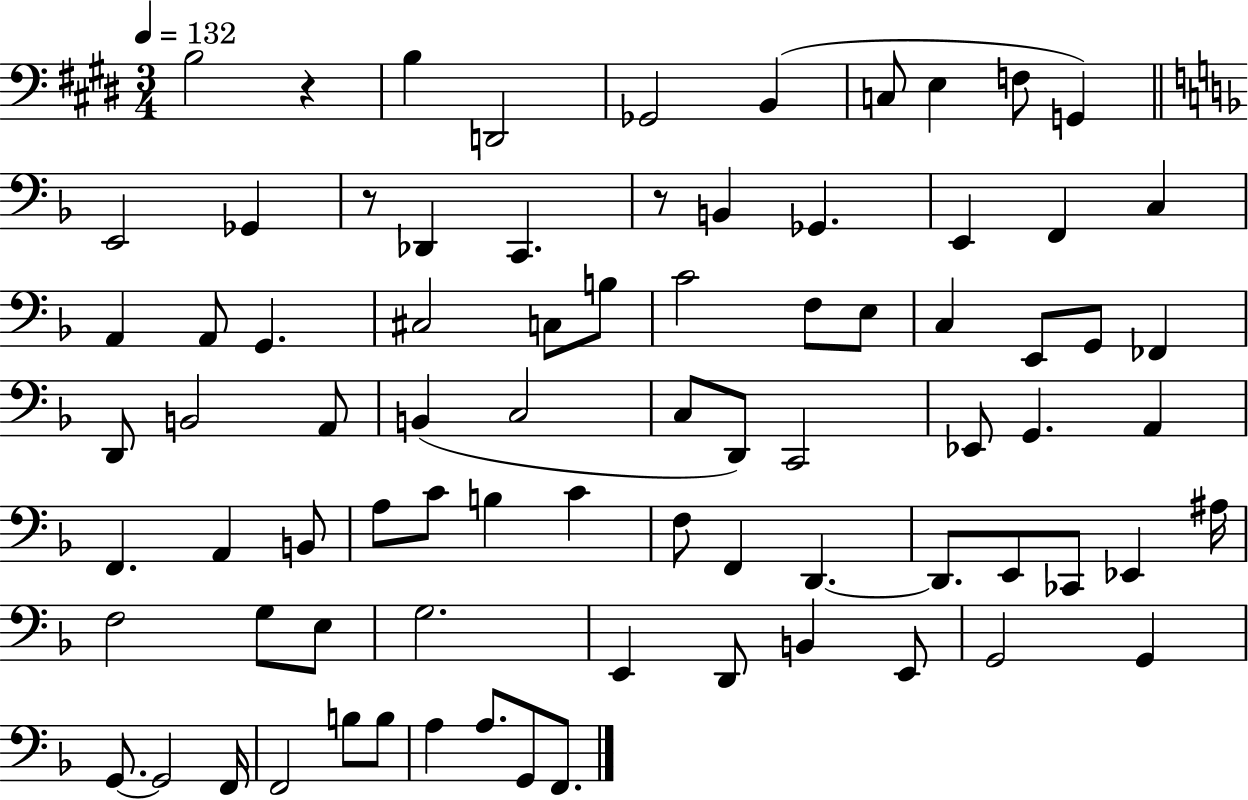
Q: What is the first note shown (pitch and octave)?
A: B3